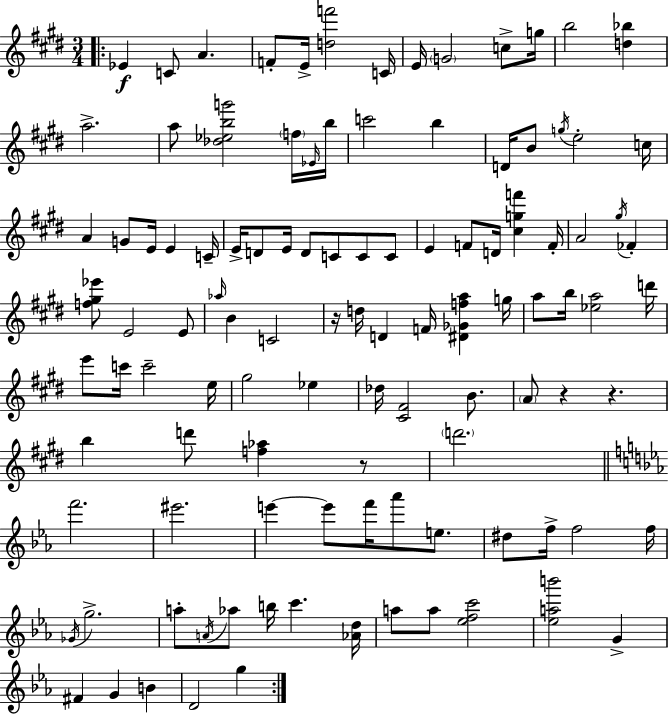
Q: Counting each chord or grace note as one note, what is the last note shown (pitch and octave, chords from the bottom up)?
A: G5